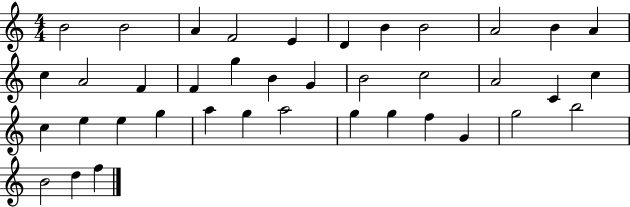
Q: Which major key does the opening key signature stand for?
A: C major